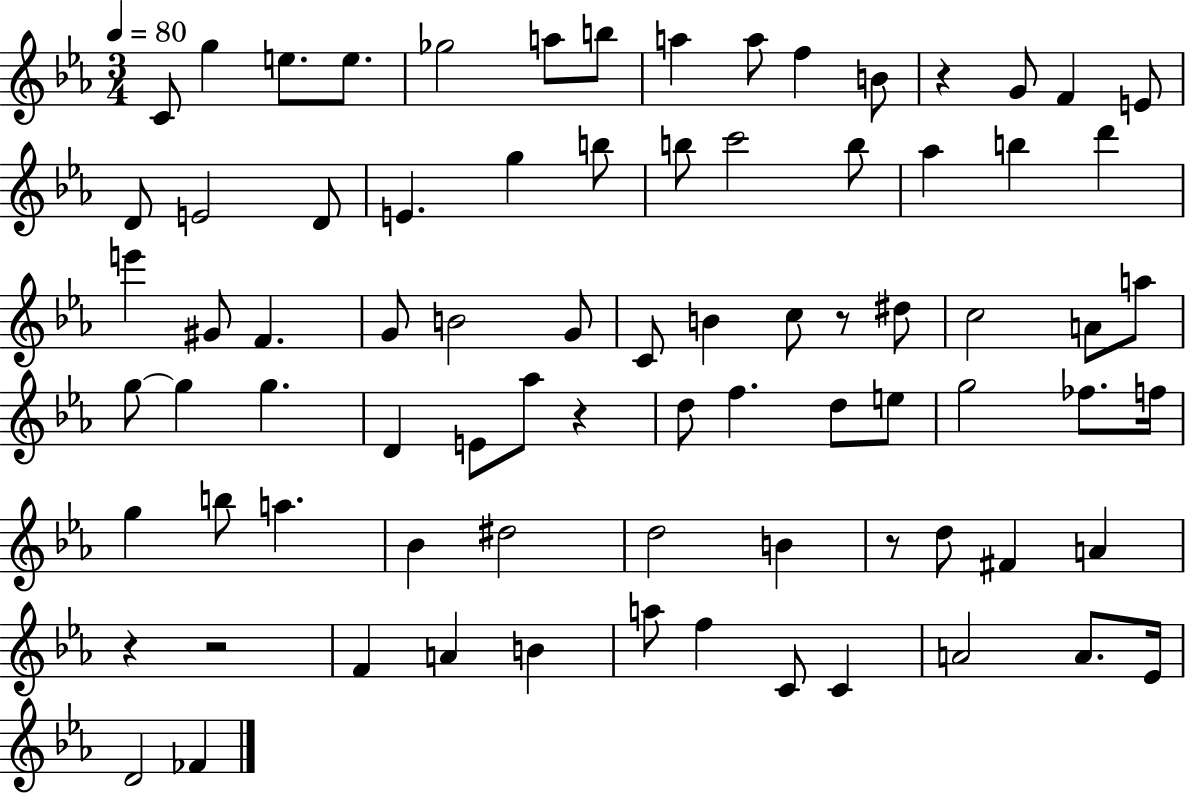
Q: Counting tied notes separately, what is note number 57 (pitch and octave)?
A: D#5